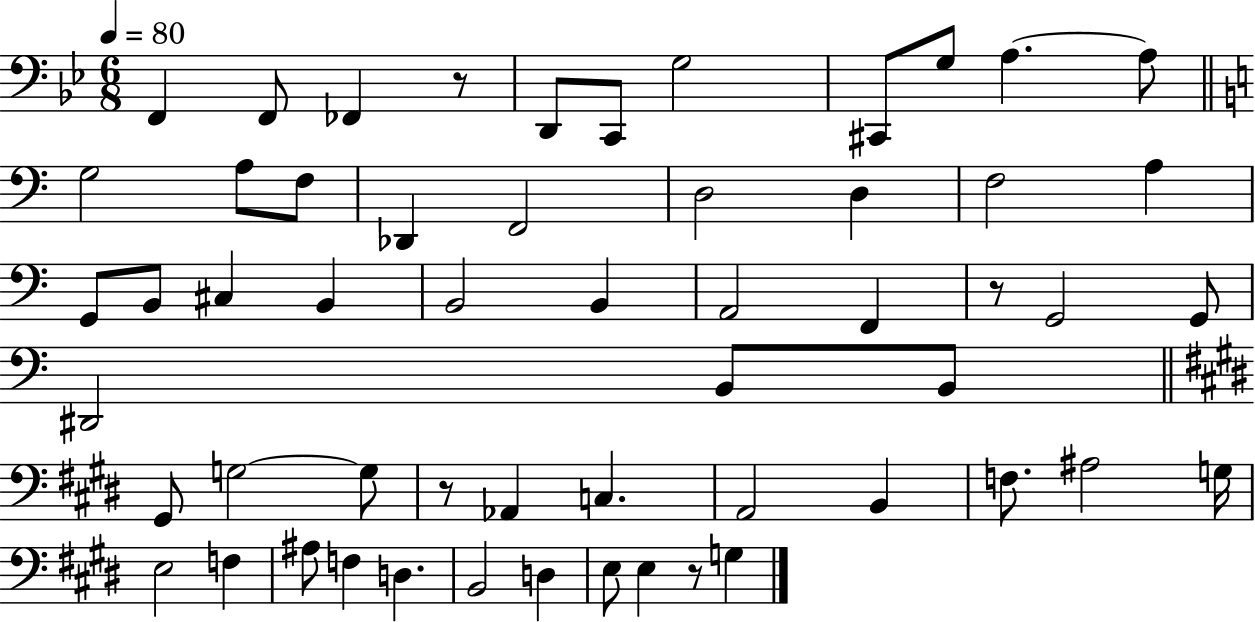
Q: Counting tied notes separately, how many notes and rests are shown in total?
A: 56